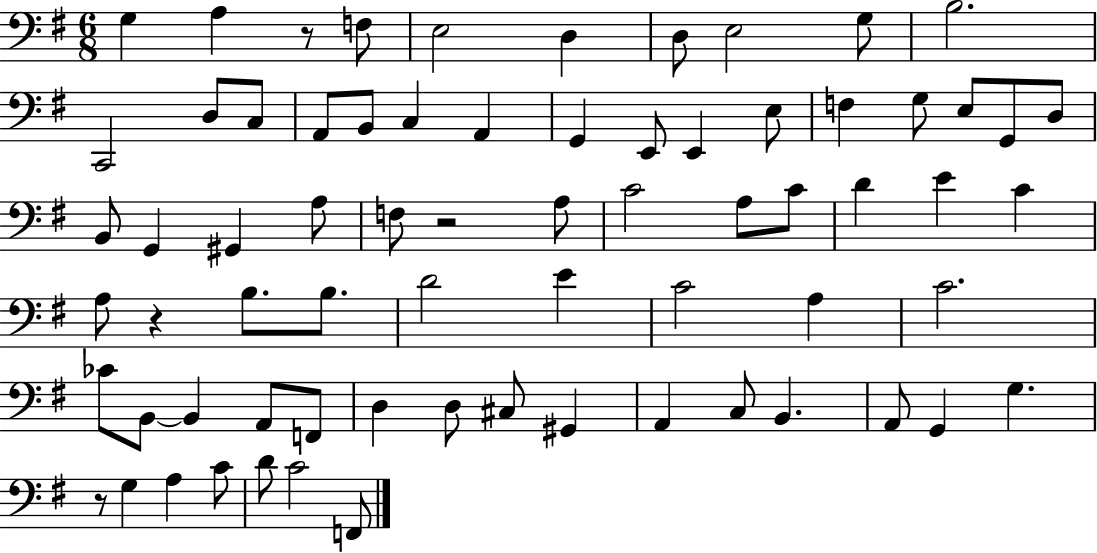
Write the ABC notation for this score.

X:1
T:
M:6/8
L:1/8
K:G clef=bass
G,2 A,2 z =F, | E,4 D,2 | D, E,4 G, | B,6 |
C,,4 D, C, | A,, B,, C,2 A,,2 | G,,2 E,, E,,2 E, | =F,2 G, E, G,, D, |
B,, G,,2 ^G,,2 A, | =F, z4 A, | C4 A, C | D2 E2 C2 |
A, z2 B,3/2 B,3/2 | D4 E2 | C4 A,2 | C6 |
_C B,,- B,,2 A,, =F,, | D,2 D, ^C, ^G,,2 | A,,2 C, B,,3 | A,, G,,2 G,3 |
z G,2 A,2 C | D C4 =F,, |]